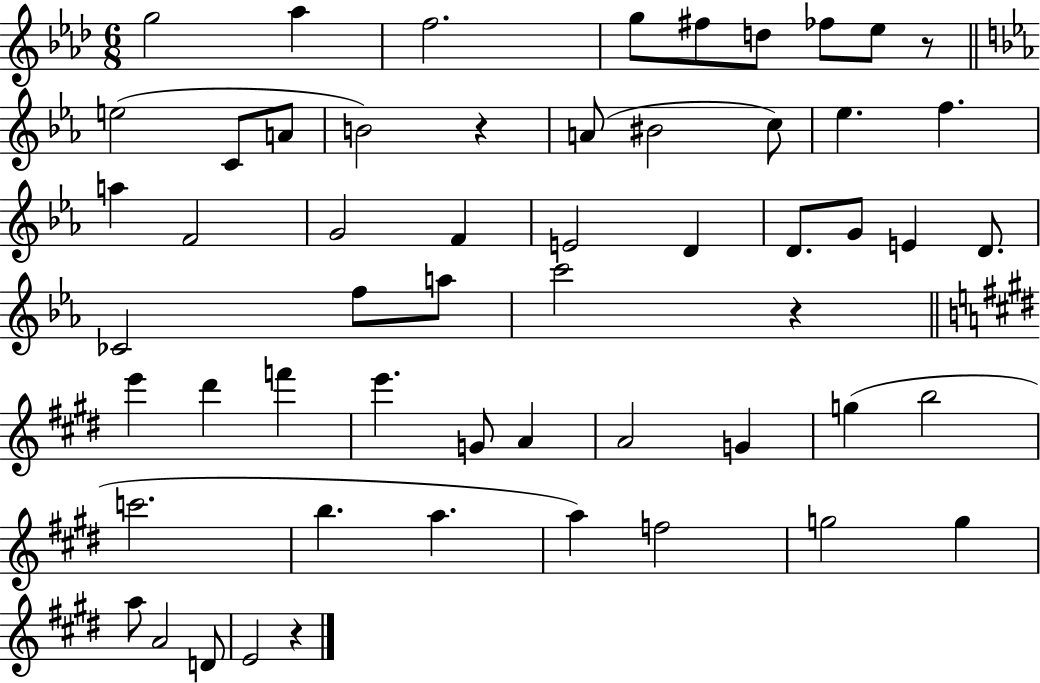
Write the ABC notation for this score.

X:1
T:
M:6/8
L:1/8
K:Ab
g4 a2 | f6 | g ^f =d _f e z ||
K:Eb
(=e4 C =A | =B4) z2 | (=A ^B4 c) | e3 f3 |
=a2 F4 | G4 F2 | =E4 D2 | D3/2 G =E2 D3/2 |
_C4 f =a | c'4 z2 ||
K:E
e'2 d'2 =f'2 | e'3 =G A2 | A4 =G2 | (=g2 b4 |
=c'6 | b3 a3 | a2) =f4 | =g4 =g2 |
a A4 =D | E4 z2 |]